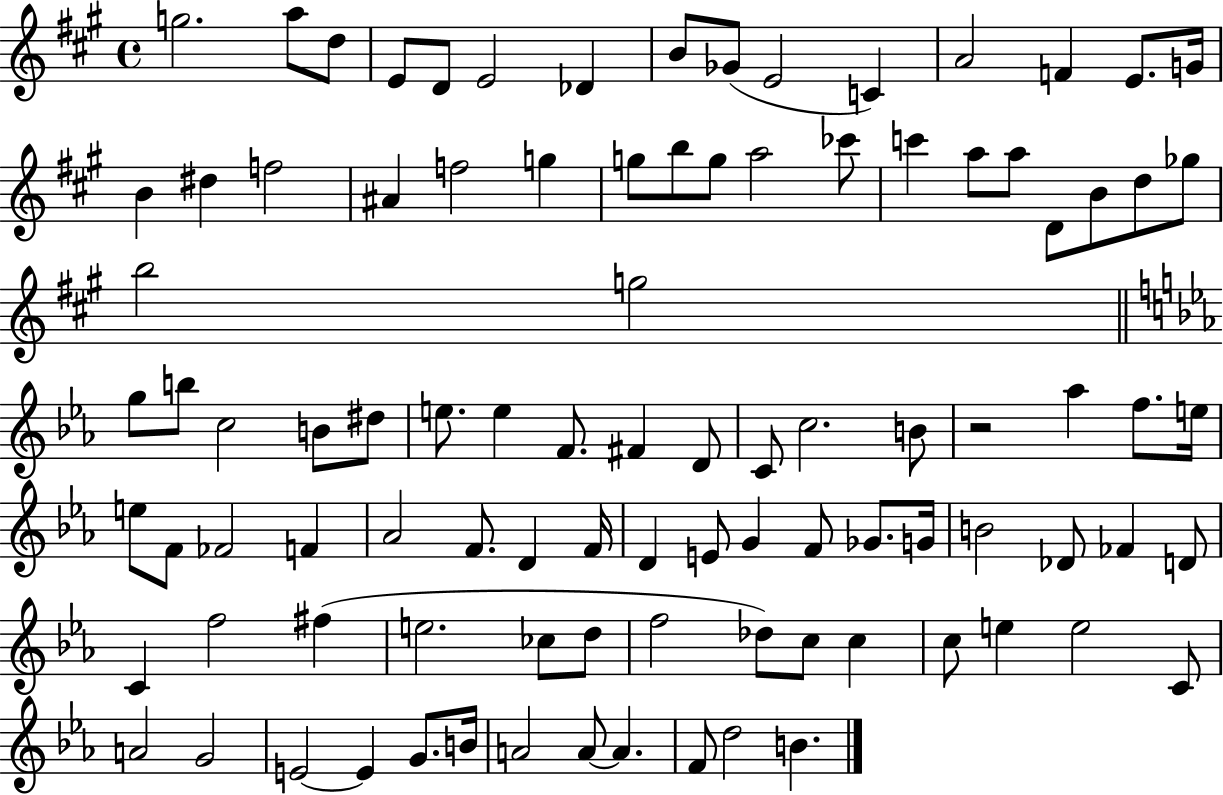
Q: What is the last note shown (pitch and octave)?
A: B4